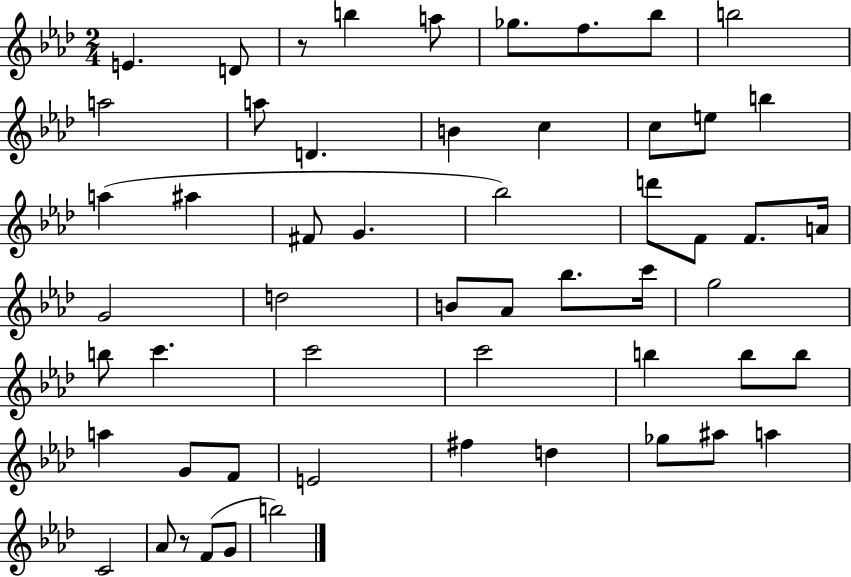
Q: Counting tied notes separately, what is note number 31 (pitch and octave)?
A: C6